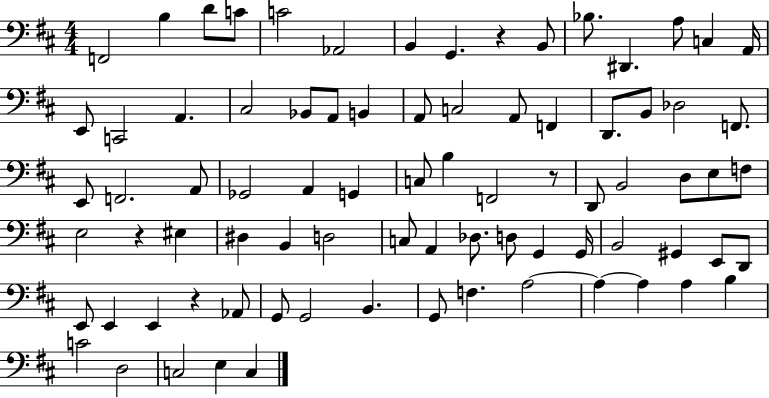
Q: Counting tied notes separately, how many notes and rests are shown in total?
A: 81